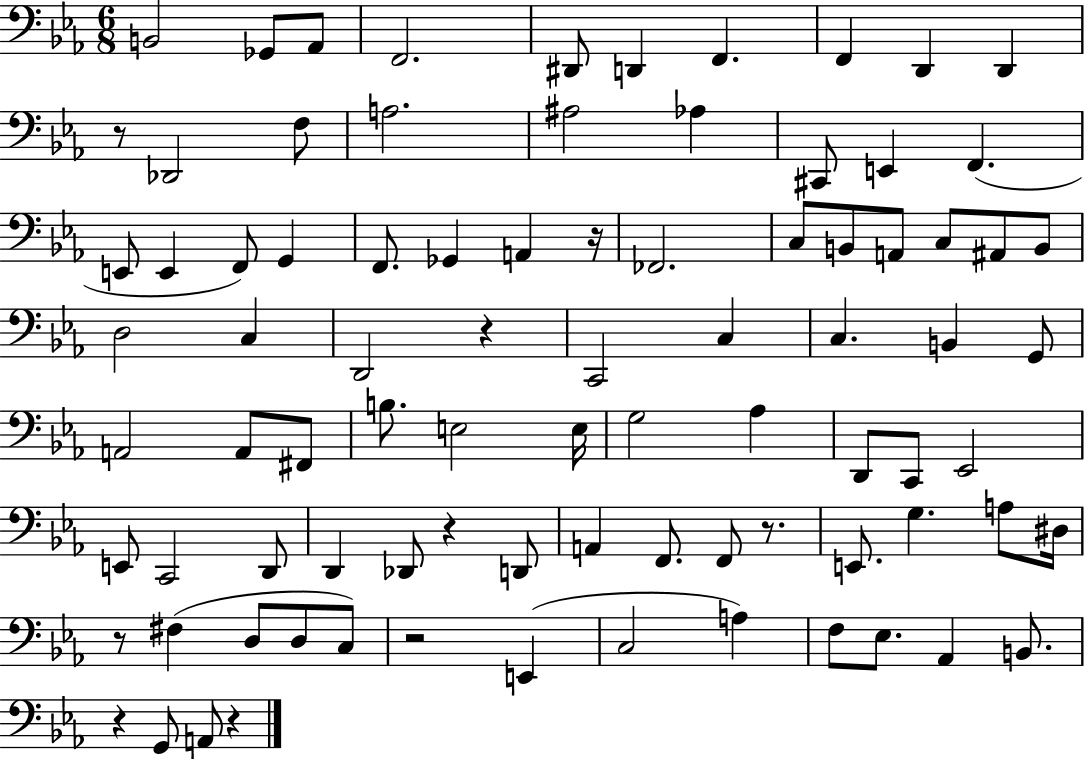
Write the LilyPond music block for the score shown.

{
  \clef bass
  \numericTimeSignature
  \time 6/8
  \key ees \major
  b,2 ges,8 aes,8 | f,2. | dis,8 d,4 f,4. | f,4 d,4 d,4 | \break r8 des,2 f8 | a2. | ais2 aes4 | cis,8 e,4 f,4.( | \break e,8 e,4 f,8) g,4 | f,8. ges,4 a,4 r16 | fes,2. | c8 b,8 a,8 c8 ais,8 b,8 | \break d2 c4 | d,2 r4 | c,2 c4 | c4. b,4 g,8 | \break a,2 a,8 fis,8 | b8. e2 e16 | g2 aes4 | d,8 c,8 ees,2 | \break e,8 c,2 d,8 | d,4 des,8 r4 d,8 | a,4 f,8. f,8 r8. | e,8. g4. a8 dis16 | \break r8 fis4( d8 d8 c8) | r2 e,4( | c2 a4) | f8 ees8. aes,4 b,8. | \break r4 g,8 a,8 r4 | \bar "|."
}